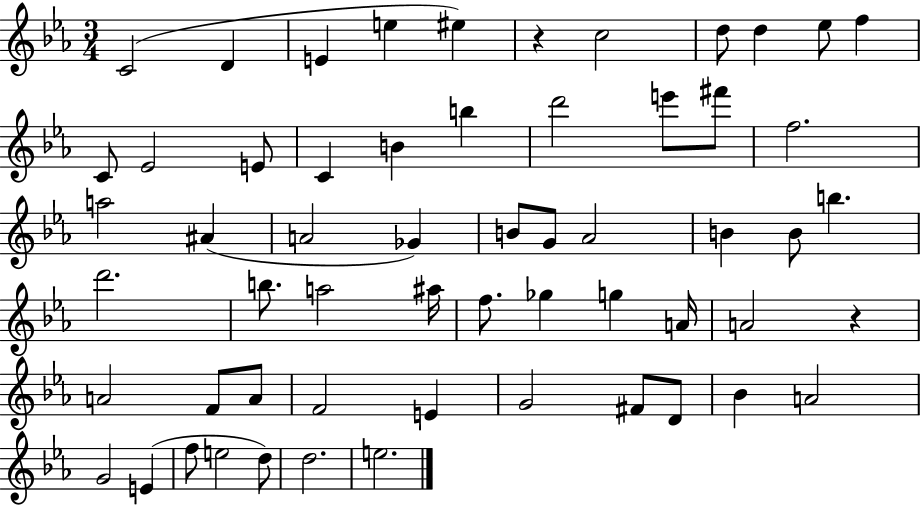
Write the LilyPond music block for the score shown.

{
  \clef treble
  \numericTimeSignature
  \time 3/4
  \key ees \major
  c'2( d'4 | e'4 e''4 eis''4) | r4 c''2 | d''8 d''4 ees''8 f''4 | \break c'8 ees'2 e'8 | c'4 b'4 b''4 | d'''2 e'''8 fis'''8 | f''2. | \break a''2 ais'4( | a'2 ges'4) | b'8 g'8 aes'2 | b'4 b'8 b''4. | \break d'''2. | b''8. a''2 ais''16 | f''8. ges''4 g''4 a'16 | a'2 r4 | \break a'2 f'8 a'8 | f'2 e'4 | g'2 fis'8 d'8 | bes'4 a'2 | \break g'2 e'4( | f''8 e''2 d''8) | d''2. | e''2. | \break \bar "|."
}